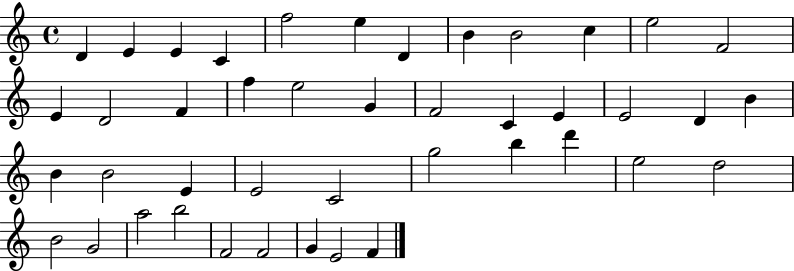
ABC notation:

X:1
T:
M:C
L:1/8
K:C
D2 E2 E2 C2 | f4 e2 D2 | B2 B4 c2 | e4 F4 |
E2 D4 F2 | f2 e4 G2 | F4 C2 E2 | E4 D2 B2 |
B2 B4 E2 | E4 C4 | g4 b2 d'2 | e4 d4 |
B4 G4 | a4 b4 | F4 F4 | G2 E4 F2 |]